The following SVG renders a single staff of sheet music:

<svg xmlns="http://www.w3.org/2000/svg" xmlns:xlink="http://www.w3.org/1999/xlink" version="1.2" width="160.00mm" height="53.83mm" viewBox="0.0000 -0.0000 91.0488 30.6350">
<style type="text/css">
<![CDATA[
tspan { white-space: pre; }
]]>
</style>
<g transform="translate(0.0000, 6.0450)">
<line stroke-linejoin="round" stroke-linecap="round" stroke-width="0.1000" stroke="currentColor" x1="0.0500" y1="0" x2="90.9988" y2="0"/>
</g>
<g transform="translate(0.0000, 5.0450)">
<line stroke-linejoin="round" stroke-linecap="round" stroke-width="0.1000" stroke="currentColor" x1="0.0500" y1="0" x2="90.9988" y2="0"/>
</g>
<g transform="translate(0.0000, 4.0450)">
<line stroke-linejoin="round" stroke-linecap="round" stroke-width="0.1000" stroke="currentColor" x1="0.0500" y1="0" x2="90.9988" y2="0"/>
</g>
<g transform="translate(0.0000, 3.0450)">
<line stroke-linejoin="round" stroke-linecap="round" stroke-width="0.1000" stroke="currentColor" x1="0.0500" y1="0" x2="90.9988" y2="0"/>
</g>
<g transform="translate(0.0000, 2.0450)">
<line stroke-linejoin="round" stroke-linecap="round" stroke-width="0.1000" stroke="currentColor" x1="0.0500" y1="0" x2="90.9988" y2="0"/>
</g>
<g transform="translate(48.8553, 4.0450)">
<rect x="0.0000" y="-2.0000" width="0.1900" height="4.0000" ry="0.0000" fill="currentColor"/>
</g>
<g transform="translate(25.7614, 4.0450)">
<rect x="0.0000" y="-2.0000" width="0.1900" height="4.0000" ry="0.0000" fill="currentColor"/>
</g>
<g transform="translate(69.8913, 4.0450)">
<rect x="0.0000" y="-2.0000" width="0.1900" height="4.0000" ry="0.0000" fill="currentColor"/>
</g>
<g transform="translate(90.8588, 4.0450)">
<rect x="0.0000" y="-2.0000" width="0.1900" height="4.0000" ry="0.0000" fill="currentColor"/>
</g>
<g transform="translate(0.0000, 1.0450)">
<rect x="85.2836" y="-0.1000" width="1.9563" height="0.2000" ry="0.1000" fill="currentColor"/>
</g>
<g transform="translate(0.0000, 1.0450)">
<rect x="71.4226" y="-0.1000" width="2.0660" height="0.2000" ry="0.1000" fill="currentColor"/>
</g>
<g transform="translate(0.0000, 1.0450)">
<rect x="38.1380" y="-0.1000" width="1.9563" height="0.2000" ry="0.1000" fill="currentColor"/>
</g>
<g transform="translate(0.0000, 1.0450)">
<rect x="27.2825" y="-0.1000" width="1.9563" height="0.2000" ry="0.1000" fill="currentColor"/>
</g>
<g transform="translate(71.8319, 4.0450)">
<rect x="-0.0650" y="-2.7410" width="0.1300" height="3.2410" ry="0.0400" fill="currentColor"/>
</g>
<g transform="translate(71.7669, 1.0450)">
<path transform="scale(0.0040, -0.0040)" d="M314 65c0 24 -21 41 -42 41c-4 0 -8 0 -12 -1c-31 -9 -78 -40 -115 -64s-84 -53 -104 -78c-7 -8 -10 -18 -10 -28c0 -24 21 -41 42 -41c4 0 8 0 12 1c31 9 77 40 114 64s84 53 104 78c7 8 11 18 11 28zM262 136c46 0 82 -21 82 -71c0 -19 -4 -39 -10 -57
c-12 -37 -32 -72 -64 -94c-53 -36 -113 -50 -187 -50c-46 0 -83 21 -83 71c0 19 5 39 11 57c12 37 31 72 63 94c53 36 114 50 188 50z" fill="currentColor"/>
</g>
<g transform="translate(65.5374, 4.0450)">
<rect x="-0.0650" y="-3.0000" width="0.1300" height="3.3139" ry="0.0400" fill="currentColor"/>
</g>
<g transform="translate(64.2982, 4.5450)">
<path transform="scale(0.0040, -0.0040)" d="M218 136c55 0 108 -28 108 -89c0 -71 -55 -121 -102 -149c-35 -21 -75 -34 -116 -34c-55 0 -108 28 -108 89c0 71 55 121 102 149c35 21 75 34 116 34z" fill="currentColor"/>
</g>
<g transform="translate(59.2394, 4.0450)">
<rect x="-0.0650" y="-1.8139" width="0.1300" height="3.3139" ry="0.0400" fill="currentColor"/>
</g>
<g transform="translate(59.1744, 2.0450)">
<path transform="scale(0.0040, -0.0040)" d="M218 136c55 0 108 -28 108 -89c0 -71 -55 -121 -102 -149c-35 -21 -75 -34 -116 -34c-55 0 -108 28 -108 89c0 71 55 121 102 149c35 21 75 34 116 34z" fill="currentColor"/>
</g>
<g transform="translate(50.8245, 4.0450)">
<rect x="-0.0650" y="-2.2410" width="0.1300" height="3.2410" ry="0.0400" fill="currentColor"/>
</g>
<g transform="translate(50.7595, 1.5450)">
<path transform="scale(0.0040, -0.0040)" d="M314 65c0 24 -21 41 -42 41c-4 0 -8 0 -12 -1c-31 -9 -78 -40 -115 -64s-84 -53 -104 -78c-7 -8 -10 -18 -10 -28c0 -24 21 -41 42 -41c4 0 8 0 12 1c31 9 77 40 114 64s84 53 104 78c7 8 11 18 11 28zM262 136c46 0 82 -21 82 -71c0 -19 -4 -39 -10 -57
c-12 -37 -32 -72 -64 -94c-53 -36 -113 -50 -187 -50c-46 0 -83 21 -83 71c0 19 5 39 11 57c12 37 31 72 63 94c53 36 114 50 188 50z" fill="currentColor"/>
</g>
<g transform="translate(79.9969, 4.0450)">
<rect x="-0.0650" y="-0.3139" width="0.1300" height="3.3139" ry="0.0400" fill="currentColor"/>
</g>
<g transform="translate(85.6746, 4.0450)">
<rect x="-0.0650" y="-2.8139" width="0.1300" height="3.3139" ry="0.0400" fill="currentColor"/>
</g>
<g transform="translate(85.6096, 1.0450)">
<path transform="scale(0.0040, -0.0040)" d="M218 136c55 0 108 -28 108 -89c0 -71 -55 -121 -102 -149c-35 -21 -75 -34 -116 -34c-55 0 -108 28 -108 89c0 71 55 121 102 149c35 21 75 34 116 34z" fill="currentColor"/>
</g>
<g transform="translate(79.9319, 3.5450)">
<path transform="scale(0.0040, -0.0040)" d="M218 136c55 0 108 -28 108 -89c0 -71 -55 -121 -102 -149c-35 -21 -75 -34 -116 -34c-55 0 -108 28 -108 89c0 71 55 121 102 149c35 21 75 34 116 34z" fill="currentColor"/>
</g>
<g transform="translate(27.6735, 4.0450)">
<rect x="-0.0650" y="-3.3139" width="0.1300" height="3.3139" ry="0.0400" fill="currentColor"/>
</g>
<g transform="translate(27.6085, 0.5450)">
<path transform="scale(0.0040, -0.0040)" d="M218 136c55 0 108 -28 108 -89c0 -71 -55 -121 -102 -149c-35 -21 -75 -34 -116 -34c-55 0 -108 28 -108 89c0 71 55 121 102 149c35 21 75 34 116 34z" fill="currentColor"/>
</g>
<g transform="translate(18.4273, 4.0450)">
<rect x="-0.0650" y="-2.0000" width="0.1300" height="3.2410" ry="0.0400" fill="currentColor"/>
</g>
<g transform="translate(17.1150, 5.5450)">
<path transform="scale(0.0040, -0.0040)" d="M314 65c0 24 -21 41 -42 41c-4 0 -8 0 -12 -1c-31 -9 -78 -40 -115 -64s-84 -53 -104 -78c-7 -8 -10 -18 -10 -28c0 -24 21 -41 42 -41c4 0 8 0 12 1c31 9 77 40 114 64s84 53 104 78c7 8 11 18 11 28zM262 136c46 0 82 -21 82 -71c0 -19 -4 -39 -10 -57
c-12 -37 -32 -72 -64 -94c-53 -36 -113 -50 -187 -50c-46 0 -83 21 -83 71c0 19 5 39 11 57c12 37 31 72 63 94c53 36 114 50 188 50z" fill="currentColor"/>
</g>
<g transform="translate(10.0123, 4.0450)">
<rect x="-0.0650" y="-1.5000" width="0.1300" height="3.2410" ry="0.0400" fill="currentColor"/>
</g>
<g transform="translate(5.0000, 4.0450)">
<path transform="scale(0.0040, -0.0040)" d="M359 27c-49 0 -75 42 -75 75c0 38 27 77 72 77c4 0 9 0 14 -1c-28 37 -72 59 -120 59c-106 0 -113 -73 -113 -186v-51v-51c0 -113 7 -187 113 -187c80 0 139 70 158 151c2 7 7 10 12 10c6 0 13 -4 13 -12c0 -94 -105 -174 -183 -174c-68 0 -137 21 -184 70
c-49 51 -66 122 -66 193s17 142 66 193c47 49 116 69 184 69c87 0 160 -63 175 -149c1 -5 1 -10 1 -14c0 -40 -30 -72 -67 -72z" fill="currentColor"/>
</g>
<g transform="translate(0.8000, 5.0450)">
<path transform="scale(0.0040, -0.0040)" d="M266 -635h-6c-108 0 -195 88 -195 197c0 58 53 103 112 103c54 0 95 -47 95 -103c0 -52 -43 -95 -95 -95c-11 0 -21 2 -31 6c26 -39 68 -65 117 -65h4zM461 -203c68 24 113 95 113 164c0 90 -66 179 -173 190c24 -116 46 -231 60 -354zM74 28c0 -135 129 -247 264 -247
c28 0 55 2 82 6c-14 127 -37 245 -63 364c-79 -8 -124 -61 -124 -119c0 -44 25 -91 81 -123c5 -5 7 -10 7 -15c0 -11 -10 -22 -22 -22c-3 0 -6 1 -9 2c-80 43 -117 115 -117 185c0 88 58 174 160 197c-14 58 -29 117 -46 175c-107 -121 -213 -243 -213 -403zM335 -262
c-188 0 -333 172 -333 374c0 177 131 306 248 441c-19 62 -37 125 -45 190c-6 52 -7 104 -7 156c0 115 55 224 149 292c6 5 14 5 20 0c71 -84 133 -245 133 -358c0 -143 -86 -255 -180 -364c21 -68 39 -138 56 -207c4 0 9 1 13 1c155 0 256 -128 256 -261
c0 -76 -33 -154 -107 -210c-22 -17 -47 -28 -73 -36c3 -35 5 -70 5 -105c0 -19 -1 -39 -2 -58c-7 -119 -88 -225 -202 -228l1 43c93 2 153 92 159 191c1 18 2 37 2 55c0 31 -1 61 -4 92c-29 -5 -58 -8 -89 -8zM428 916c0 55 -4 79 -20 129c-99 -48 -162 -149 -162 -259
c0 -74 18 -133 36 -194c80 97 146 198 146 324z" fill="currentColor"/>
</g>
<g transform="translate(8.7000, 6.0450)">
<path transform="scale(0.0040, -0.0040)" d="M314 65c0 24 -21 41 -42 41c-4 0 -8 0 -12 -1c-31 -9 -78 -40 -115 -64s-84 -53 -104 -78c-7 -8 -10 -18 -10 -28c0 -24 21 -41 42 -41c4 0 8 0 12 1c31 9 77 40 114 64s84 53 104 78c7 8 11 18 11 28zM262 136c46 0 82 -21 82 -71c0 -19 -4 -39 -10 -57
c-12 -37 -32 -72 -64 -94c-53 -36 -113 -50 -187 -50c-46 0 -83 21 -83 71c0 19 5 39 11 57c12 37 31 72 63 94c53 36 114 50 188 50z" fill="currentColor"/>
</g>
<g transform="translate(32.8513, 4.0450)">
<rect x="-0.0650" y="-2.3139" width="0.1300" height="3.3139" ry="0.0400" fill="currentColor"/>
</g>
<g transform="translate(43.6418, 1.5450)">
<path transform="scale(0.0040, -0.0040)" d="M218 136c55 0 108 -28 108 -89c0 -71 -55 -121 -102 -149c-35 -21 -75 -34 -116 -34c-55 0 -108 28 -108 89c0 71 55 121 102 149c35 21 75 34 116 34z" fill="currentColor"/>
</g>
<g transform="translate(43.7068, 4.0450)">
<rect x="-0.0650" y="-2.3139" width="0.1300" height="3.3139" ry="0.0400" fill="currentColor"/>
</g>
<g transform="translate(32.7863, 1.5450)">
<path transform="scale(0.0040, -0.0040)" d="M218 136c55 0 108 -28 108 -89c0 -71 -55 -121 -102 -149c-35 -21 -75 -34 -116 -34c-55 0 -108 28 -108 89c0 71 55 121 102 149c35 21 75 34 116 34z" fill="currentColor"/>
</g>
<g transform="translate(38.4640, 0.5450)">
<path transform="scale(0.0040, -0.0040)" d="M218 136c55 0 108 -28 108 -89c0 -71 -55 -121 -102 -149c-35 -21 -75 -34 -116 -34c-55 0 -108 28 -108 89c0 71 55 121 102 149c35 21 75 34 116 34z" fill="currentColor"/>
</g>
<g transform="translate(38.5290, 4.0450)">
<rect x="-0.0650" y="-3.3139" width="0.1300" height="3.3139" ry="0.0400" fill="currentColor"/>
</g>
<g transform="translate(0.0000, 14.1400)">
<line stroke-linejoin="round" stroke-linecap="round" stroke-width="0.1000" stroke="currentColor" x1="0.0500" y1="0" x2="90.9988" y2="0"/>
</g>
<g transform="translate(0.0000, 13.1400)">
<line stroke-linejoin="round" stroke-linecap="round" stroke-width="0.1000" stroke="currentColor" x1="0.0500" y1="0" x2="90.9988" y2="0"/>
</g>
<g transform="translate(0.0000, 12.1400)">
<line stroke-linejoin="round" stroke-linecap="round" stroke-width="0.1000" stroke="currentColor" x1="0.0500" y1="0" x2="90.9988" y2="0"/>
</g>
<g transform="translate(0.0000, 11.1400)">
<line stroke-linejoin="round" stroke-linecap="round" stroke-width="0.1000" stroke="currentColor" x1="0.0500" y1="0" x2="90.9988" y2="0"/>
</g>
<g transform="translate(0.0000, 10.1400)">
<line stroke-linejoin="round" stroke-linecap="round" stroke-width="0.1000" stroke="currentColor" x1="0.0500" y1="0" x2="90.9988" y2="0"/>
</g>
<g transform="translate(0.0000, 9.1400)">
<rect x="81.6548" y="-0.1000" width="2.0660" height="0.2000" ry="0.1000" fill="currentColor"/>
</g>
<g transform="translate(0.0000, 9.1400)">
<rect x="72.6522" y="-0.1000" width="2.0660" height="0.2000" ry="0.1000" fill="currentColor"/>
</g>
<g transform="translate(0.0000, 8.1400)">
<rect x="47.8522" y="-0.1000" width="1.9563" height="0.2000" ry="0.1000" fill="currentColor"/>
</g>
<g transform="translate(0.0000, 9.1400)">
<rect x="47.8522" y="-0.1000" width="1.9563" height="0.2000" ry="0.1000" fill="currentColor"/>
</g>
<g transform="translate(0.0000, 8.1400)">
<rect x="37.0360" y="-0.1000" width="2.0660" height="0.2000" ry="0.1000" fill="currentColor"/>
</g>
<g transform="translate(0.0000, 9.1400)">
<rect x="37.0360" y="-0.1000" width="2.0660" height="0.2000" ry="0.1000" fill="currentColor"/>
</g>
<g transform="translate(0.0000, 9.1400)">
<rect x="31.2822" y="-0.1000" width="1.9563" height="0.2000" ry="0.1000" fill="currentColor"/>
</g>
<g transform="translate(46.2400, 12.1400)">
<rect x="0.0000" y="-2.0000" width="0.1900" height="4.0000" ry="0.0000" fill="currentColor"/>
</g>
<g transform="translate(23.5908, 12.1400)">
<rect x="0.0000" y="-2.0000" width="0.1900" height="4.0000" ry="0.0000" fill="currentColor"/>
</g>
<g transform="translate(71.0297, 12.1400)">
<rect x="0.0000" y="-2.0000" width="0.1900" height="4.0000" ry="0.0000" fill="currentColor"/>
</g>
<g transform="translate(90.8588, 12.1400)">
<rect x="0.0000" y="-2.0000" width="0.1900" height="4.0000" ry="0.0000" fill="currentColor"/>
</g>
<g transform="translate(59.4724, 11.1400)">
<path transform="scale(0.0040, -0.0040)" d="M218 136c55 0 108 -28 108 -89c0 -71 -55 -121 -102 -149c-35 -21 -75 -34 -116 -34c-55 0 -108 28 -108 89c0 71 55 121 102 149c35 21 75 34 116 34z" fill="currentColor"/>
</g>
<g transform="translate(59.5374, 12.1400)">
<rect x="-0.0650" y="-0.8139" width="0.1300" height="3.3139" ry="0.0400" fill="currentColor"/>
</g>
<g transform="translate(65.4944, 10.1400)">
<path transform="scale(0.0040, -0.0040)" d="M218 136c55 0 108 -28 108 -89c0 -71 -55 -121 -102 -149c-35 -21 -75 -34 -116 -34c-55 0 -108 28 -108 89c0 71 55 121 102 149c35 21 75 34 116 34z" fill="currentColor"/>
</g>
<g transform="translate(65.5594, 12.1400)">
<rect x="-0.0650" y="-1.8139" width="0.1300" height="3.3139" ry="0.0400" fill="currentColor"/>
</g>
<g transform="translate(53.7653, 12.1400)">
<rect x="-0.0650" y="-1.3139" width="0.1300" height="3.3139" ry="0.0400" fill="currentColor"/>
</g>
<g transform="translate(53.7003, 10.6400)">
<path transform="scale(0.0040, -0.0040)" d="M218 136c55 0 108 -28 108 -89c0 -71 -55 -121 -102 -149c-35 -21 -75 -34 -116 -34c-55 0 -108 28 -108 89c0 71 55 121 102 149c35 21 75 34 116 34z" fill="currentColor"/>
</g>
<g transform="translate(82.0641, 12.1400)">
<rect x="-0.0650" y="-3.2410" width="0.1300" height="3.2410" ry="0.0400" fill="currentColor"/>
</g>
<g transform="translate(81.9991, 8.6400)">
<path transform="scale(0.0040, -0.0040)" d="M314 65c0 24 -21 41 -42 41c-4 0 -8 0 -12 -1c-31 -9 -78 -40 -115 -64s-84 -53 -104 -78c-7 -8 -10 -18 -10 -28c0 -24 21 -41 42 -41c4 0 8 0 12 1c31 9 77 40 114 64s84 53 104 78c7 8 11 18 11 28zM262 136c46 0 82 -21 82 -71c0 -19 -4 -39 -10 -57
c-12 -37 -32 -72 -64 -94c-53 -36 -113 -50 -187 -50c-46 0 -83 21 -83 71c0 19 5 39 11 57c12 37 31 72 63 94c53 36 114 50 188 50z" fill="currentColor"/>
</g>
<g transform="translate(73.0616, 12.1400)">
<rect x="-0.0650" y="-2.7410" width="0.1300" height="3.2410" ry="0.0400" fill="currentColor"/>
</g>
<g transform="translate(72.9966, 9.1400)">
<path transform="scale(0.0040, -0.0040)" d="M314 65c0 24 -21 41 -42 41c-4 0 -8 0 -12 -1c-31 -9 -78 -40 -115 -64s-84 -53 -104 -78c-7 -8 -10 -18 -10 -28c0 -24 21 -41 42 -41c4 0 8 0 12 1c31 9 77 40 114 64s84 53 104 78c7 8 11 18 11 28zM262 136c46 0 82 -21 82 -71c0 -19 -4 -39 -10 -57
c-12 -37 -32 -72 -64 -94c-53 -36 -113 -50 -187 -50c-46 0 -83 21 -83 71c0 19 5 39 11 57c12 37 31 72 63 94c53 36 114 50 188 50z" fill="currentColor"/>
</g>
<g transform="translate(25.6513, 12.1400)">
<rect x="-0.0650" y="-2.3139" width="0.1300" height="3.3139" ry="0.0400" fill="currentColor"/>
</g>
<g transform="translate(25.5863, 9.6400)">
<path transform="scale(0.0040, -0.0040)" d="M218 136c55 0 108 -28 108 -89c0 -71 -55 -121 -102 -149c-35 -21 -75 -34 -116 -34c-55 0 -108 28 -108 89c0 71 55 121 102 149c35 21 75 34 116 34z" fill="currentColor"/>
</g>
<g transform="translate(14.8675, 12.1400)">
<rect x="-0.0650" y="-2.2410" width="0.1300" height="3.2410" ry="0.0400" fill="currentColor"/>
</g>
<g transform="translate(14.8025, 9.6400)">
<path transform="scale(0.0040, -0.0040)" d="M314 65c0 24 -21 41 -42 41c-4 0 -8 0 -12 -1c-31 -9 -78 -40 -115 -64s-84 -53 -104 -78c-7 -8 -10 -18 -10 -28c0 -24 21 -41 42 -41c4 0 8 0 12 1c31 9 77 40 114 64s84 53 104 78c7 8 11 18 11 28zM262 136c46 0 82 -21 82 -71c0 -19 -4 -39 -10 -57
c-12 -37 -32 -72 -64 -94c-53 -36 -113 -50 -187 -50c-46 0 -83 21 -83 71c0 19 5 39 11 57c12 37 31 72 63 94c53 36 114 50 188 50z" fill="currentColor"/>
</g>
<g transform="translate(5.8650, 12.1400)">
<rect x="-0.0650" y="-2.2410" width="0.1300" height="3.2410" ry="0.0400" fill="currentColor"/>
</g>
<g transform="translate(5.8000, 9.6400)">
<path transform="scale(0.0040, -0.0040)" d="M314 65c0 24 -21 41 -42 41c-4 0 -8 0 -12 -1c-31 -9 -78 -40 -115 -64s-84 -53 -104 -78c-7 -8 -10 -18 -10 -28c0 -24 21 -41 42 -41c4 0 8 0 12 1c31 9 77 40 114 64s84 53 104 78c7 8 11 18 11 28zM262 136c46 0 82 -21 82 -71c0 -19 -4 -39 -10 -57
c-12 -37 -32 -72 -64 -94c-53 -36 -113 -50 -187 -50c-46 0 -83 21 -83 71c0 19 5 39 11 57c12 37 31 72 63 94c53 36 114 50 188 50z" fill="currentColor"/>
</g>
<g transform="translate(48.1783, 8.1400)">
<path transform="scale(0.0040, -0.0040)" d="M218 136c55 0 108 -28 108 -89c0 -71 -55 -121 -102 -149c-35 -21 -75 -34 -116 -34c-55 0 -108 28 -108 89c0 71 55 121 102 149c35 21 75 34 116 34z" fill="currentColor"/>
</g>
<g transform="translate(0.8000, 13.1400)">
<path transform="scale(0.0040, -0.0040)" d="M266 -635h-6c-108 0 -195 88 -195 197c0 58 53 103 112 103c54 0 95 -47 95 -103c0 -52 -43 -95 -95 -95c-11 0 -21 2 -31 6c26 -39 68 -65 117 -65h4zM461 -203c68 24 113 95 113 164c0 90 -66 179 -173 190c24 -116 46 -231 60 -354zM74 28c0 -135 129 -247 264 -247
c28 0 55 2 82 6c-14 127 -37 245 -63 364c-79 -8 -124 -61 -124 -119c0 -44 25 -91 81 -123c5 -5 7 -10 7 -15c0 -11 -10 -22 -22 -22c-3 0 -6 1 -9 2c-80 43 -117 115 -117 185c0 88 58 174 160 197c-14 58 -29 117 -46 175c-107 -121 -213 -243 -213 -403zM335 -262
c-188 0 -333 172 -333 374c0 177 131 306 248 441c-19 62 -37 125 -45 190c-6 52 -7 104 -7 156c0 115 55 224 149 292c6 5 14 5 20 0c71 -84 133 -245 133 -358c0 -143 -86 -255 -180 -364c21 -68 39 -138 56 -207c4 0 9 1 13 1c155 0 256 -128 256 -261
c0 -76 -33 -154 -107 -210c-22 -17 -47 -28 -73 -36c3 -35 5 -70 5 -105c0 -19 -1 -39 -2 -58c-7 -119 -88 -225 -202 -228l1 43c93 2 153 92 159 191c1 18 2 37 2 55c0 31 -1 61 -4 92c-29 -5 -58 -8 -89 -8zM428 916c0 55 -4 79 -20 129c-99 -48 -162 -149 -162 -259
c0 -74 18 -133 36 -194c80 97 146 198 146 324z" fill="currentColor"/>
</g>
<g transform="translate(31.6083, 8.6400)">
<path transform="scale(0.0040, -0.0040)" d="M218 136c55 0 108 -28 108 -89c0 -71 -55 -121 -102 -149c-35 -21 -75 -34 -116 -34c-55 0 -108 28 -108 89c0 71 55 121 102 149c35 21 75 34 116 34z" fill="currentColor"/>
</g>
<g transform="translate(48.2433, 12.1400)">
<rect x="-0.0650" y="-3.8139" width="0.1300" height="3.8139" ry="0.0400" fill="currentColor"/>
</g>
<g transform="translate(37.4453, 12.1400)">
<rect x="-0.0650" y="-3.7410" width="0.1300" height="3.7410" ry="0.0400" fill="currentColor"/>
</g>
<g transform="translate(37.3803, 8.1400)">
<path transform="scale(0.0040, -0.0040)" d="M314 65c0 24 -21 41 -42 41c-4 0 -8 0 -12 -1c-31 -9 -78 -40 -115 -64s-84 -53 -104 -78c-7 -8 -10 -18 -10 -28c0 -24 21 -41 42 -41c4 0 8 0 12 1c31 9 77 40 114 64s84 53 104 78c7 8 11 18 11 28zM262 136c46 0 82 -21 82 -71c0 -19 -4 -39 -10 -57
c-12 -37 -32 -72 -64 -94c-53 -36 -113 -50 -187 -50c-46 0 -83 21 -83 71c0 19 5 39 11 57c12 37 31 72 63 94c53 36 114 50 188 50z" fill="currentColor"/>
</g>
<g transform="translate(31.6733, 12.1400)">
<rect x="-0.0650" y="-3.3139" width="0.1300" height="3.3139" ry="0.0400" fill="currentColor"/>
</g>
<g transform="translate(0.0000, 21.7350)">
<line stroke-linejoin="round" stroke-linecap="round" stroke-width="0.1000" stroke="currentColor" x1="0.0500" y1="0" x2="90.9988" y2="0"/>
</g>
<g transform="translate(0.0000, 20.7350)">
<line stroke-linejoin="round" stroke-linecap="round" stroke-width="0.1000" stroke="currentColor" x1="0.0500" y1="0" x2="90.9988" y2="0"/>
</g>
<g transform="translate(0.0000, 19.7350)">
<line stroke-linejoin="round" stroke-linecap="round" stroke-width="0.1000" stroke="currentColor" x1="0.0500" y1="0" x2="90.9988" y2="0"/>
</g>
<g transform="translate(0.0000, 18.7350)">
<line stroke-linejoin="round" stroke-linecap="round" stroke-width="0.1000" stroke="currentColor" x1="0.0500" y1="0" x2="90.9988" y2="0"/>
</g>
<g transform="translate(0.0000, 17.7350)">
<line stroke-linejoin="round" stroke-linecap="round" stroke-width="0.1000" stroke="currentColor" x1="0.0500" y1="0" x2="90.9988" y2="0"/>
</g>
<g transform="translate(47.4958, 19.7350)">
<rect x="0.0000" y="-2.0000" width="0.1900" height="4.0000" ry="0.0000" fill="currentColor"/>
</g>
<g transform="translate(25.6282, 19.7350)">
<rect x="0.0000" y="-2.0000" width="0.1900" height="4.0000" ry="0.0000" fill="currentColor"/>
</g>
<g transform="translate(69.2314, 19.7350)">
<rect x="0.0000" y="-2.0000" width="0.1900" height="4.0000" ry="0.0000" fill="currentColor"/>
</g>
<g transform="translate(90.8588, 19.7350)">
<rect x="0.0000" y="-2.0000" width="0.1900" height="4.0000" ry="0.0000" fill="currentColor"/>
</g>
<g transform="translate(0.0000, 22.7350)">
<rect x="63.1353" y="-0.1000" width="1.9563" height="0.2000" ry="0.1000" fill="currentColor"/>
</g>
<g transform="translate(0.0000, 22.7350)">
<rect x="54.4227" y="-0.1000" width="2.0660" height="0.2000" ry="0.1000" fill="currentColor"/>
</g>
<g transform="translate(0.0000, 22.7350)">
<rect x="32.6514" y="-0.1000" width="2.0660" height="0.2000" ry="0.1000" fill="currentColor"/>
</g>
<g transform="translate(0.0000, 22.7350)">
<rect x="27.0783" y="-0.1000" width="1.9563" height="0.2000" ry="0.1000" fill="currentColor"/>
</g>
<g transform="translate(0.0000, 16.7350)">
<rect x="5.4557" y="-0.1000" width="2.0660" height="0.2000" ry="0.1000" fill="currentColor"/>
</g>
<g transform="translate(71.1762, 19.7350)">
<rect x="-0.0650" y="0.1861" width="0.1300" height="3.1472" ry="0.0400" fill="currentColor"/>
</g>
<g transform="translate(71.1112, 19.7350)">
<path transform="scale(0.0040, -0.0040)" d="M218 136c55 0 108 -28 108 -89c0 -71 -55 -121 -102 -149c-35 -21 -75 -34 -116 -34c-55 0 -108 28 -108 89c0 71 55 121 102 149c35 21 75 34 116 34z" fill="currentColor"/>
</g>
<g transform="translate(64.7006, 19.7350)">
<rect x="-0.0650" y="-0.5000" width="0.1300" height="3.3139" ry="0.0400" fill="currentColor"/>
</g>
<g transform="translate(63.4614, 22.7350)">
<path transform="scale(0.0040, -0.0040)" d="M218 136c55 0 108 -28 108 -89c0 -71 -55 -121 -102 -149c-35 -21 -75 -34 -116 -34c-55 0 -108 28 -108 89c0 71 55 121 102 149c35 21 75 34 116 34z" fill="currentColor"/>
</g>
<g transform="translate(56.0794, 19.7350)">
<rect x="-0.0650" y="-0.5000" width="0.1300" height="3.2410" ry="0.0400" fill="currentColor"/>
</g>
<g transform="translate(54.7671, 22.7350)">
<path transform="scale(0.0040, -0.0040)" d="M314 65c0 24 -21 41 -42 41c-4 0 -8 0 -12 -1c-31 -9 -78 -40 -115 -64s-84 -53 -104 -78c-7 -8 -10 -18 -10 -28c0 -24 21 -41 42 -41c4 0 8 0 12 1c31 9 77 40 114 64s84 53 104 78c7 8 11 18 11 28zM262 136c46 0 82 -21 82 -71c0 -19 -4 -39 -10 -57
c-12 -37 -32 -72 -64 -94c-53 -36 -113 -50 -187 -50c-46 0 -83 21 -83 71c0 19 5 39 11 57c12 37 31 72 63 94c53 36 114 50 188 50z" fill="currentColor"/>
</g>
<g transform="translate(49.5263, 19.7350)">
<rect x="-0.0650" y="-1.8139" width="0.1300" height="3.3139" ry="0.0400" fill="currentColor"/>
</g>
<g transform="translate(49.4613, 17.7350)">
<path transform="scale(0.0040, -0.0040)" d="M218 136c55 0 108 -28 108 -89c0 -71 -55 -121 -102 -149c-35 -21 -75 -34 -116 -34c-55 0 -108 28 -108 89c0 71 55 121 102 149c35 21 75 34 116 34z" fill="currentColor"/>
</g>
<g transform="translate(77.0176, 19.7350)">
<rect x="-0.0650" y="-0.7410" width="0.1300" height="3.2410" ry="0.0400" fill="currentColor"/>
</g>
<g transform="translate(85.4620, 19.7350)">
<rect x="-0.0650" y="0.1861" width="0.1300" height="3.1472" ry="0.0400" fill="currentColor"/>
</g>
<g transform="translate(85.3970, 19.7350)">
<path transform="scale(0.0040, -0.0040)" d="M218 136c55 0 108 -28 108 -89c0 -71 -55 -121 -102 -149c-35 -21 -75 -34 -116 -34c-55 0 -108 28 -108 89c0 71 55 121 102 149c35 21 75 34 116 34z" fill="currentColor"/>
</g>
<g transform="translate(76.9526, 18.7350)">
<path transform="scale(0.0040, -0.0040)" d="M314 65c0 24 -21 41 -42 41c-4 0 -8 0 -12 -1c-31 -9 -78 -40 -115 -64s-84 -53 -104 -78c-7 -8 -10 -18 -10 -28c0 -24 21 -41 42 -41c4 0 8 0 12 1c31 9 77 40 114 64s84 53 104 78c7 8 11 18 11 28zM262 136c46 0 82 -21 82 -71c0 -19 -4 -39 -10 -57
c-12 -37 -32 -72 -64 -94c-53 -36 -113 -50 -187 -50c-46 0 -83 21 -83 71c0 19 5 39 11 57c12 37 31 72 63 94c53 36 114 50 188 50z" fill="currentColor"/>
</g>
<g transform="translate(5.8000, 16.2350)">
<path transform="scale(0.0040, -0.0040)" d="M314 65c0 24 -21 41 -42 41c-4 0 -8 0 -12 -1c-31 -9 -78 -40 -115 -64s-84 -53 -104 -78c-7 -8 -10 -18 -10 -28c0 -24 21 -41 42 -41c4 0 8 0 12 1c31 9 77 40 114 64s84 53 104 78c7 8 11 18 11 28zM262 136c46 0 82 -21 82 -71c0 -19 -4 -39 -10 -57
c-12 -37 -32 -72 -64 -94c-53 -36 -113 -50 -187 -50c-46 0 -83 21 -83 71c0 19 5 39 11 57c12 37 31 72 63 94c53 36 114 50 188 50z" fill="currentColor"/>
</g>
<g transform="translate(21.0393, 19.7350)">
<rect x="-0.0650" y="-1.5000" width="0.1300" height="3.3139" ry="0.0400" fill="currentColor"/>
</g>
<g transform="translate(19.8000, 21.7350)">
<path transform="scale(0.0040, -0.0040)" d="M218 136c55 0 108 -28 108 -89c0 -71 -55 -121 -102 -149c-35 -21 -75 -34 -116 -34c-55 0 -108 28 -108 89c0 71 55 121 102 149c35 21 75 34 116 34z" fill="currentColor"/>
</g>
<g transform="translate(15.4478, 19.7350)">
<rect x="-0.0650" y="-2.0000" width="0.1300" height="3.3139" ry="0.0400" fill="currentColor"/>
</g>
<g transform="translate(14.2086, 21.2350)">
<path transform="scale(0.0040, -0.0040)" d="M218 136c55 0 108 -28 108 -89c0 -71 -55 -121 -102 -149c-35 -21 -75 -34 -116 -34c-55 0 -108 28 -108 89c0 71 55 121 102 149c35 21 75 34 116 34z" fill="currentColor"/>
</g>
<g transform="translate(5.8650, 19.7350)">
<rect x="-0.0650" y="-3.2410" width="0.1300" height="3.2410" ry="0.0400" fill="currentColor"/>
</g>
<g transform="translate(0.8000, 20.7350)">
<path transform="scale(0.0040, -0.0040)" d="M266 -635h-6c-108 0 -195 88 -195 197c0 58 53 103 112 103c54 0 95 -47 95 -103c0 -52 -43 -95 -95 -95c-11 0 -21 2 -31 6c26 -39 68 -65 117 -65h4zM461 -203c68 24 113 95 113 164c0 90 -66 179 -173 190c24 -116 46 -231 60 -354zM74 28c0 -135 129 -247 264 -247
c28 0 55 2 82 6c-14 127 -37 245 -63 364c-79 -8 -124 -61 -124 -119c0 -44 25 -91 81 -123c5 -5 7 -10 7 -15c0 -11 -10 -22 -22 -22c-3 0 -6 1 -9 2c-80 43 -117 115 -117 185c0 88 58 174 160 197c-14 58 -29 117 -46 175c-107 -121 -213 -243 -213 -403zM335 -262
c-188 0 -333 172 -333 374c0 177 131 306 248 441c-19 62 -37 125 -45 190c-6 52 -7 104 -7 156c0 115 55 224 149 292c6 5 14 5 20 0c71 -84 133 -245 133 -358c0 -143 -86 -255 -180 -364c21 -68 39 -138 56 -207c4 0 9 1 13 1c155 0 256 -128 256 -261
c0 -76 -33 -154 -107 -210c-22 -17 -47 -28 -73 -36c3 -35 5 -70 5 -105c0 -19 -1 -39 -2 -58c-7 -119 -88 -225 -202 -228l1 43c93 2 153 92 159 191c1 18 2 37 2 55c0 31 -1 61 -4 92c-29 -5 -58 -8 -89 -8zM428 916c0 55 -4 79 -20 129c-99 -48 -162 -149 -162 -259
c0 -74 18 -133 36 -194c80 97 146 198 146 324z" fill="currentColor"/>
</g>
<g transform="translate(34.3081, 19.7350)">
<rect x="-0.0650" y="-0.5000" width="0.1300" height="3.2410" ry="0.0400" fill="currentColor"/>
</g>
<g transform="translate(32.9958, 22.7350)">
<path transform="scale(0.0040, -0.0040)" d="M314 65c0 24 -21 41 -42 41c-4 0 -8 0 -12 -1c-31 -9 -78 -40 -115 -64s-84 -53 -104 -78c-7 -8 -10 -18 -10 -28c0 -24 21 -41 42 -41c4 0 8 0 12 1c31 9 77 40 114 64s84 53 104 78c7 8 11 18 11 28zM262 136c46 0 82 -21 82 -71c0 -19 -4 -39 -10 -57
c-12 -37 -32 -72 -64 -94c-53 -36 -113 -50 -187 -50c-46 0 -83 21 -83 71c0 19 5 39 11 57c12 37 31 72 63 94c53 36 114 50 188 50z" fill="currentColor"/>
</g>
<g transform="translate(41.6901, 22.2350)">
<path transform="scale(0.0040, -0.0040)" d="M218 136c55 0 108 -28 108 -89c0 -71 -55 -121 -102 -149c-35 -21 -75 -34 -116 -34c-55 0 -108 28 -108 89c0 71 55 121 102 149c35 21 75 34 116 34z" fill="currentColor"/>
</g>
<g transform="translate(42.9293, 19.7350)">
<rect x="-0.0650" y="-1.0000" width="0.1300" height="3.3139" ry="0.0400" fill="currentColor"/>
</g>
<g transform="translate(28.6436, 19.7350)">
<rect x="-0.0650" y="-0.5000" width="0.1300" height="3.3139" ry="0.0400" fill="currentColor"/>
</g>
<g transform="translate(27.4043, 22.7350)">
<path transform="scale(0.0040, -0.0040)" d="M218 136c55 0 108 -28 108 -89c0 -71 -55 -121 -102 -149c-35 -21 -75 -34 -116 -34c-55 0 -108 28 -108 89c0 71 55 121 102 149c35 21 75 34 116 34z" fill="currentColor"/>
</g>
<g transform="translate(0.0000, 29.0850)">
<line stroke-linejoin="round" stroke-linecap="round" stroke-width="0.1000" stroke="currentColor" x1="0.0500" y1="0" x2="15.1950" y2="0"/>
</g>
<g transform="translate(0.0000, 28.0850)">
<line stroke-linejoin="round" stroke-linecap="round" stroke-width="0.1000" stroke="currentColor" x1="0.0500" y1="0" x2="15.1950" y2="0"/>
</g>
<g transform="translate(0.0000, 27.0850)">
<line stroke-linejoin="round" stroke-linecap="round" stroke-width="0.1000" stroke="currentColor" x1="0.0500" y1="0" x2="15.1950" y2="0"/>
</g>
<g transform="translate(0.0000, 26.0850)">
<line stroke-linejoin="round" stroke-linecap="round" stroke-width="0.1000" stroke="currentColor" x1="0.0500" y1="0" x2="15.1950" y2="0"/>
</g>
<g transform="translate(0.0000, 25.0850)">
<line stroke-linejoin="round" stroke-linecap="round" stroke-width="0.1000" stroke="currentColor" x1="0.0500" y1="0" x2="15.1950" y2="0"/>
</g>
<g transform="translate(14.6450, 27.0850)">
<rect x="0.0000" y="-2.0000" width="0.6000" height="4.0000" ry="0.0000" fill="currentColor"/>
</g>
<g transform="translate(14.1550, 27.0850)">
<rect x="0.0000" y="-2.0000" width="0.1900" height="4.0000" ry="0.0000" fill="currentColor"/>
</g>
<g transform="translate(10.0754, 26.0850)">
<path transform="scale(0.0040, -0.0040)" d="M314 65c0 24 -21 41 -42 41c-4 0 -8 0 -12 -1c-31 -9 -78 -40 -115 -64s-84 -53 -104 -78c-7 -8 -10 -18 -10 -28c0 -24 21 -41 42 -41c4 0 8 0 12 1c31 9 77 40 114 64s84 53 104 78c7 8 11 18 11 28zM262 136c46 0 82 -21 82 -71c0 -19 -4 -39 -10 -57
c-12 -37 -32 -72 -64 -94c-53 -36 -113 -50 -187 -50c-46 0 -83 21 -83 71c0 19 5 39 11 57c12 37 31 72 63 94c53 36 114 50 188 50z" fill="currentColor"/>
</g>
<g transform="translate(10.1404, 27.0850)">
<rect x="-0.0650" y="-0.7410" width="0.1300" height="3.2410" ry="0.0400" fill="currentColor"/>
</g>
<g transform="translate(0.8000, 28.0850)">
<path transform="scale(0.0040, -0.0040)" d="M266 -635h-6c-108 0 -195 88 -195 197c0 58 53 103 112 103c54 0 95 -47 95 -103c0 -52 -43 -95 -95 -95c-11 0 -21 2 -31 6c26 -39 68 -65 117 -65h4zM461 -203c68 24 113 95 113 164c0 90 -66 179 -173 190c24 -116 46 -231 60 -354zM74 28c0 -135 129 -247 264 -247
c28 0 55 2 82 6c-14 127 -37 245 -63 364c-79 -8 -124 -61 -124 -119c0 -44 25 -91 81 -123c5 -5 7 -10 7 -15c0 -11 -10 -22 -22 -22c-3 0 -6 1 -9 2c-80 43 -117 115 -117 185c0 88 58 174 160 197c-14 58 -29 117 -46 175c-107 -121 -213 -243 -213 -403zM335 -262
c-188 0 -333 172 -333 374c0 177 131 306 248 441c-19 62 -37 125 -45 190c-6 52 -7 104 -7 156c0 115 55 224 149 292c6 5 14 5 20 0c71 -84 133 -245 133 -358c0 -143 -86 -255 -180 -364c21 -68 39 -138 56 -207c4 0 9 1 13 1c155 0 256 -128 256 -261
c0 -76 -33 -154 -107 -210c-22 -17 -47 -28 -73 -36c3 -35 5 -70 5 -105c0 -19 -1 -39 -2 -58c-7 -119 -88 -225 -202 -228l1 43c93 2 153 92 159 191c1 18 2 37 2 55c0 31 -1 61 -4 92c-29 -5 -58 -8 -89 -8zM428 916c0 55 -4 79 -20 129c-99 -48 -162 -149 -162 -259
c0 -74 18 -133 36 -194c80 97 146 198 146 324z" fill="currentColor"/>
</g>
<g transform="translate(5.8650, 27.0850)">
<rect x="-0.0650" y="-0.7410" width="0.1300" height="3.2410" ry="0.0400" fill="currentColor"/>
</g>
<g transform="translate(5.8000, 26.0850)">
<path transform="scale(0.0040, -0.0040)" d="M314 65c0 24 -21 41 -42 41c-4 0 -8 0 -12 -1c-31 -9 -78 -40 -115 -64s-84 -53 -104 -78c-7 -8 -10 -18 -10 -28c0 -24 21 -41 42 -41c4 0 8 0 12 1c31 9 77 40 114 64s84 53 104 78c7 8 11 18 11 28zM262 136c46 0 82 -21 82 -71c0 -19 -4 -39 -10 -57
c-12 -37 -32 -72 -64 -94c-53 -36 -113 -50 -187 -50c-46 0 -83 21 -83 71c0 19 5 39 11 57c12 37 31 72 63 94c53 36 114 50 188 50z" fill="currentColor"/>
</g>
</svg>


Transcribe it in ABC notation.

X:1
T:
M:C
L:1/8
K:C
E4 F4 | b2 g2 b2 g2 | g4 f2 A2 | a4 c2 a2 |
g4 g4 | g2 b2 c'4 | c'2 e2 d2 f2 | a4 b4 |
b4 F2 E2 | C2 C4 D2 | f2 C4 C2 | B2 d4 B2 |
d4 d4 |]